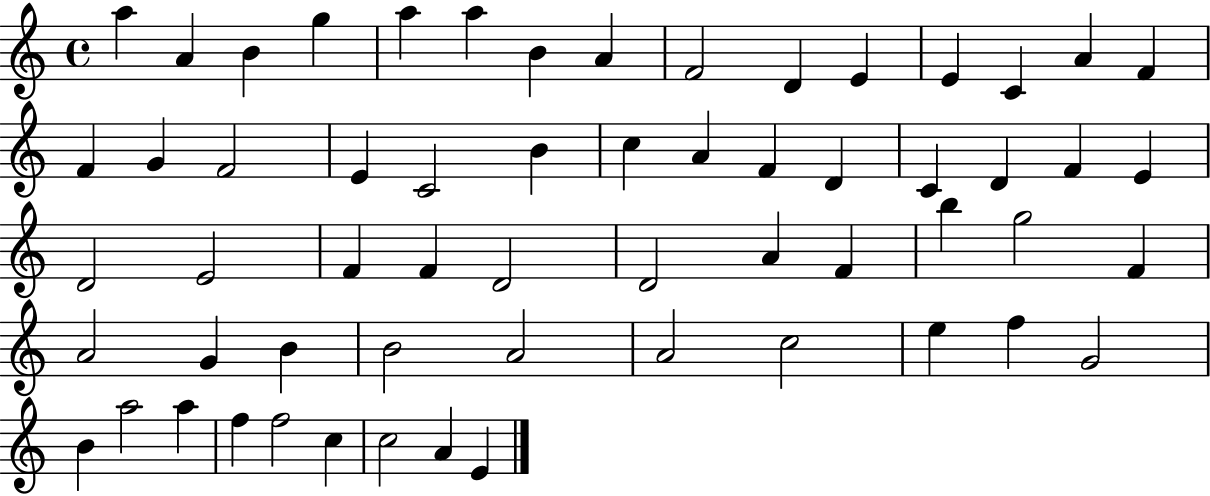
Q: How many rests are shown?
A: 0